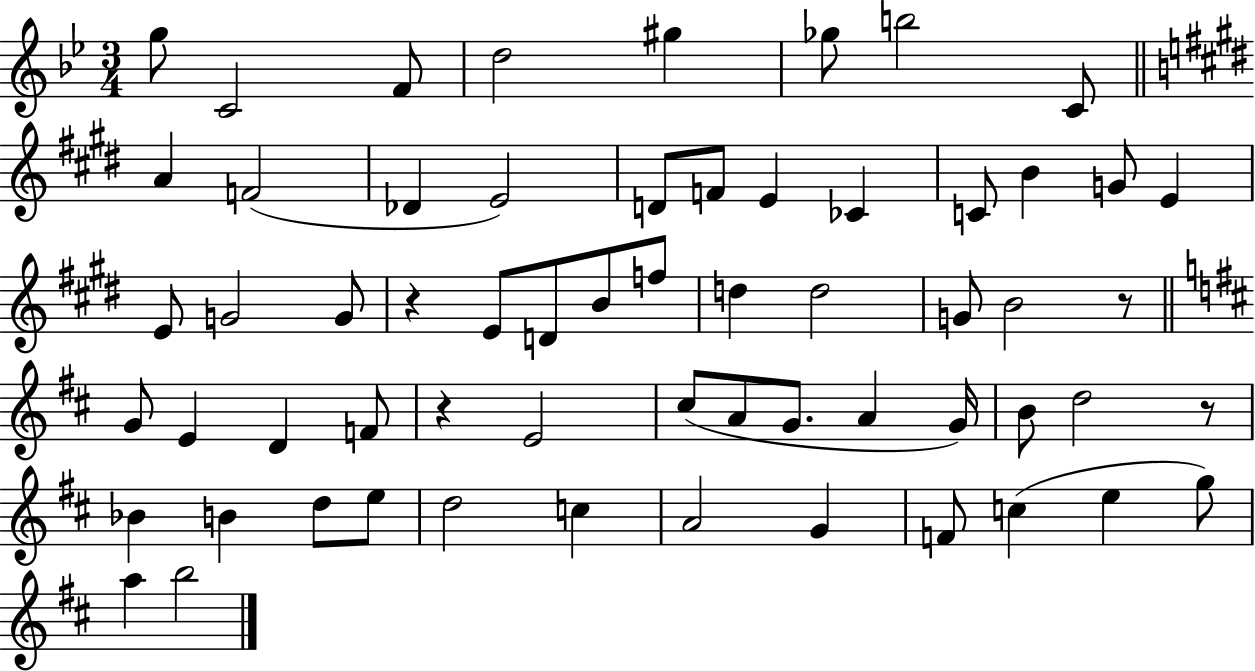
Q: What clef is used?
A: treble